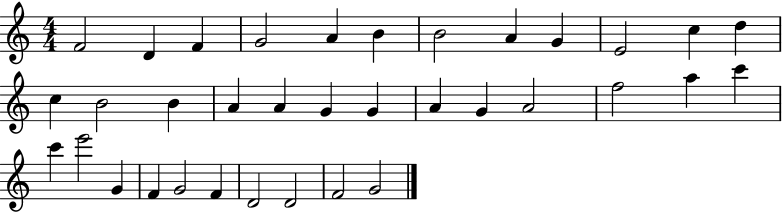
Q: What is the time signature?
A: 4/4